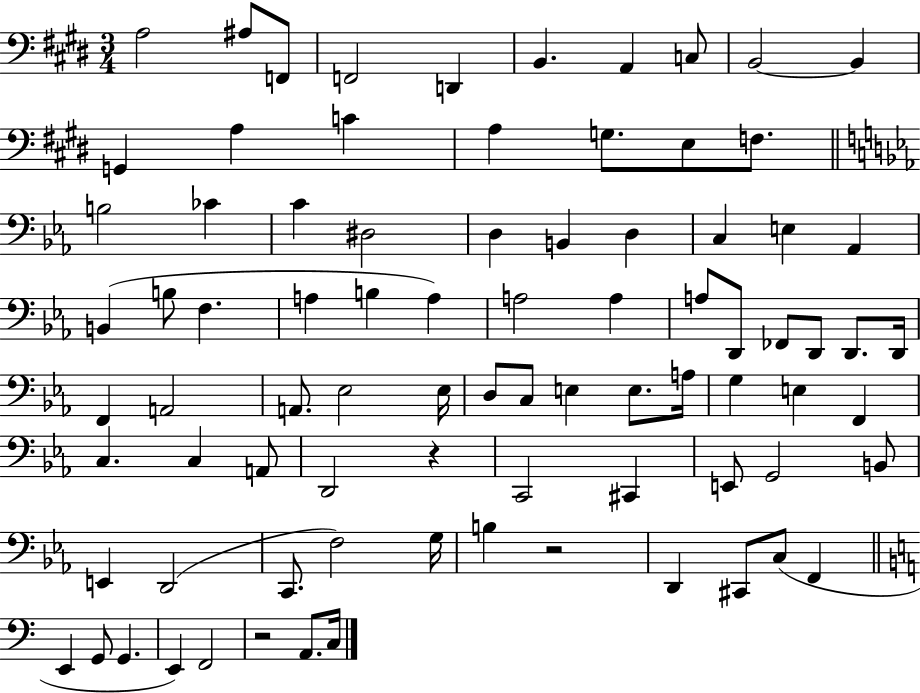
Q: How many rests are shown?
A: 3